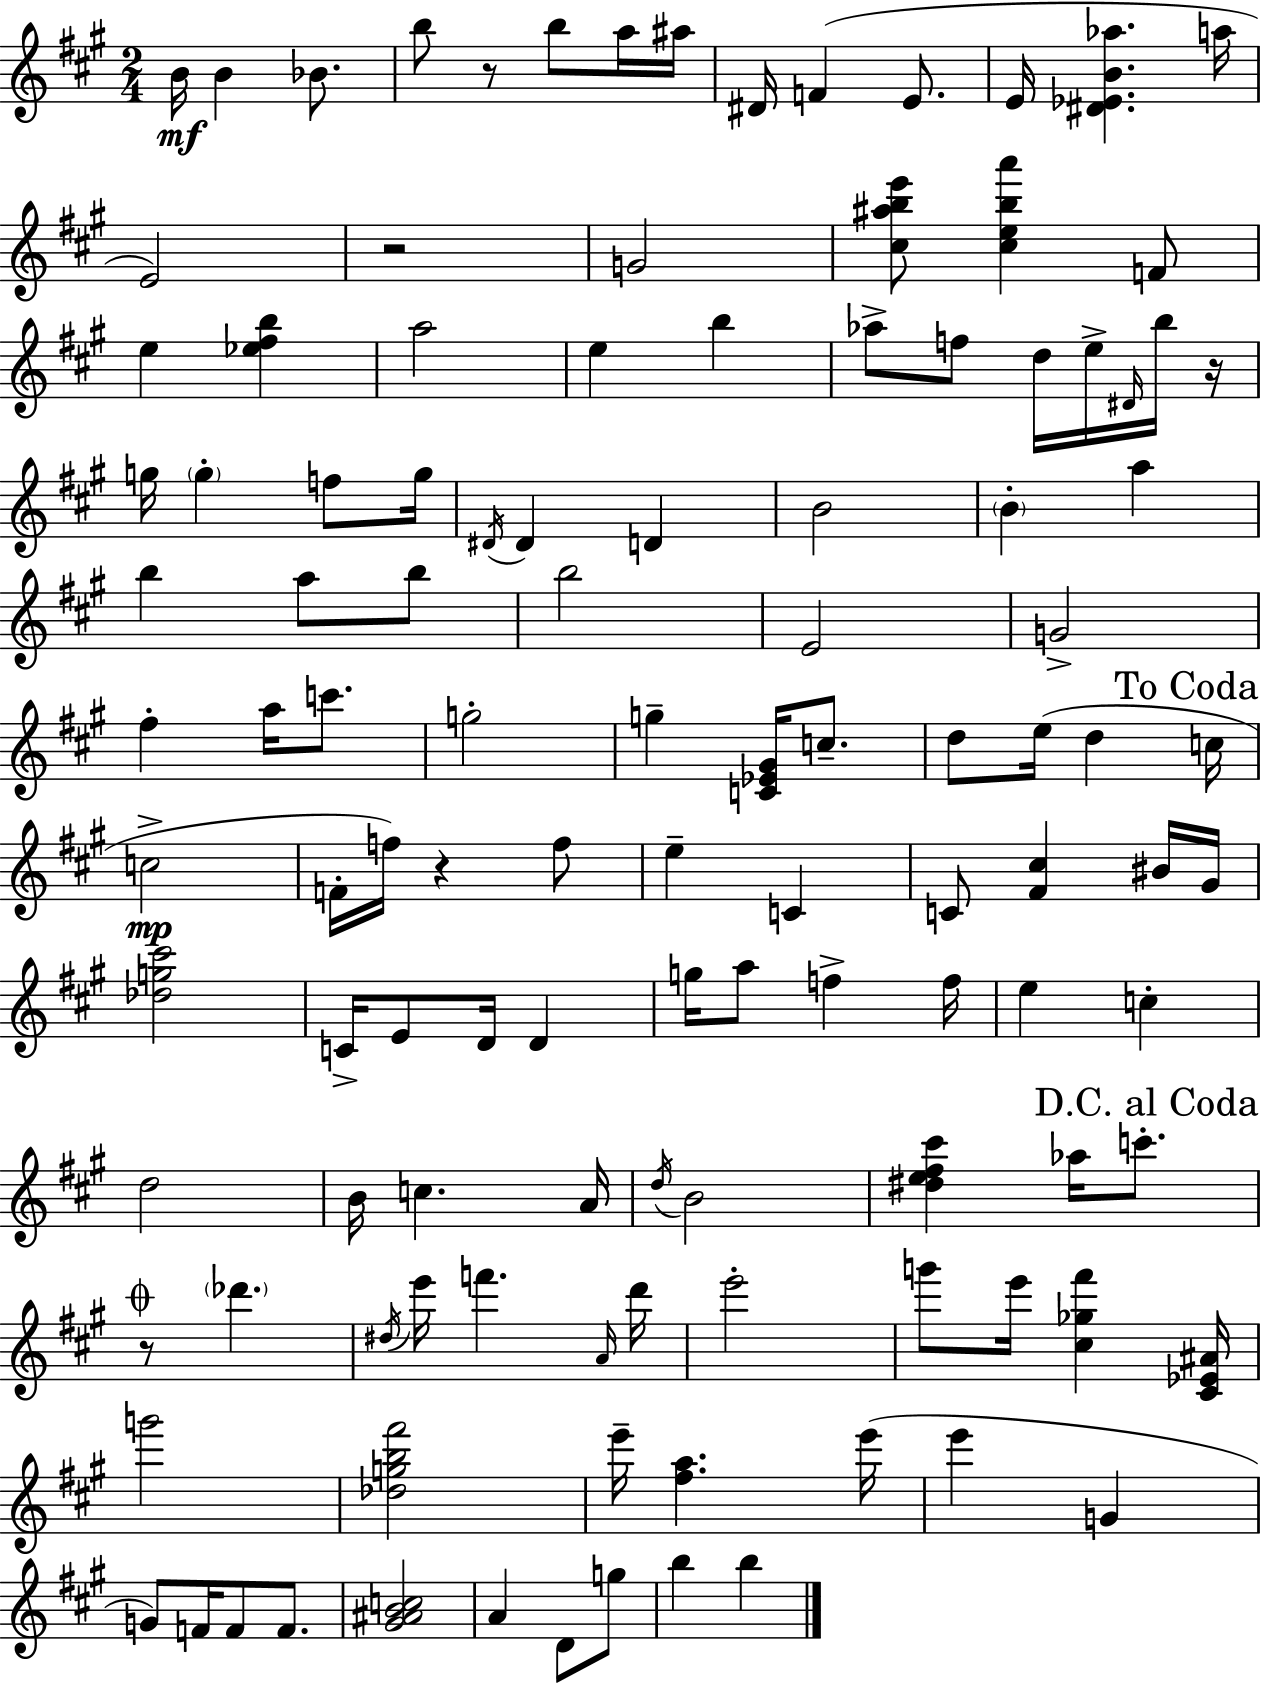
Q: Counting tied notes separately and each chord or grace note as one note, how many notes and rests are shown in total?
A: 119